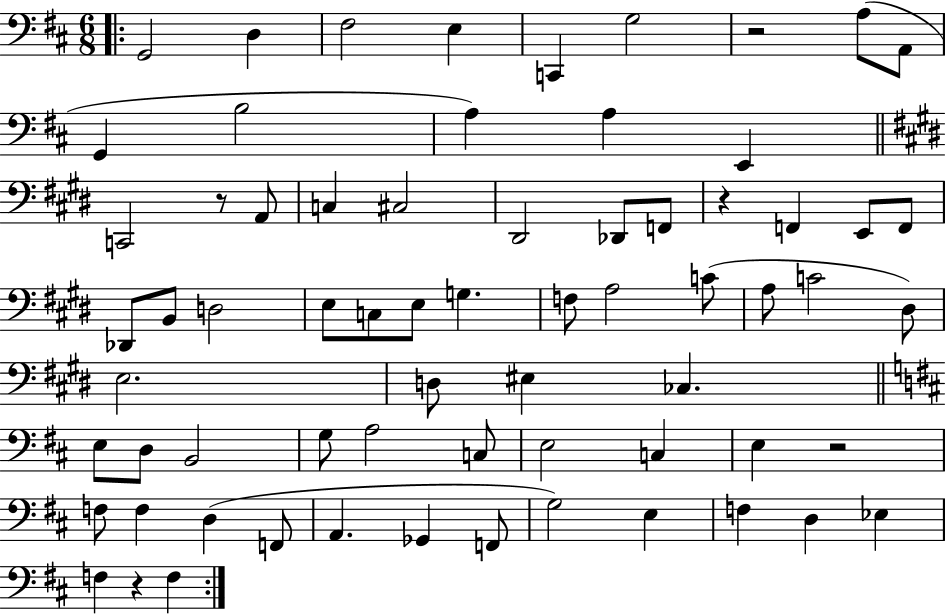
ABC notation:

X:1
T:
M:6/8
L:1/8
K:D clef=bass
|: G,,4 D,2 | F,4 E,2 | =C,,2 G,4 | z4 (A, A,, |
G,,2 B,4 | A,2) A,2 E,,2 ||
K:E clef=bass
=C,,4 z A,, | =C,2 ^C,4 | D,,4 _D,, =F,, | z2 =F,,2 E,, =F,, |
_D,, B,, =D,4 | E, =C, E, =G,3 | =F, A,4 (=C | A, =C4 D,) |
E,6 | =D, ^E,2 _C,3 ||
K:D clef=bass
E, D, B,,4 | G, A,4 =C, | E,4 =C,2 | E,2 z4 |
=F, =F,2 (D,2 =F,, | A,,3 _G,,2 =F,, | G,4) E,2 | =F,2 D,2 _E,2 |
=F,2 z2 =F,2 :|